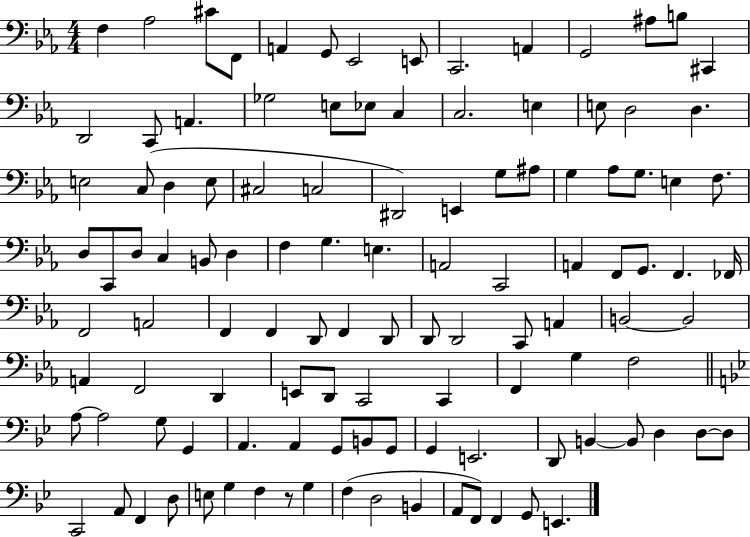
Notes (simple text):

F3/q Ab3/h C#4/e F2/e A2/q G2/e Eb2/h E2/e C2/h. A2/q G2/h A#3/e B3/e C#2/q D2/h C2/e A2/q. Gb3/h E3/e Eb3/e C3/q C3/h. E3/q E3/e D3/h D3/q. E3/h C3/e D3/q E3/e C#3/h C3/h D#2/h E2/q G3/e A#3/e G3/q Ab3/e G3/e. E3/q F3/e. D3/e C2/e D3/e C3/q B2/e D3/q F3/q G3/q. E3/q. A2/h C2/h A2/q F2/e G2/e. F2/q. Fb2/s F2/h A2/h F2/q F2/q D2/e F2/q D2/e D2/e D2/h C2/e A2/q B2/h B2/h A2/q F2/h D2/q E2/e D2/e C2/h C2/q F2/q G3/q F3/h A3/e A3/h G3/e G2/q A2/q. A2/q G2/e B2/e G2/e G2/q E2/h. D2/e B2/q B2/e D3/q D3/e D3/e C2/h A2/e F2/q D3/e E3/e G3/q F3/q R/e G3/q F3/q D3/h B2/q A2/e F2/e F2/q G2/e E2/q.